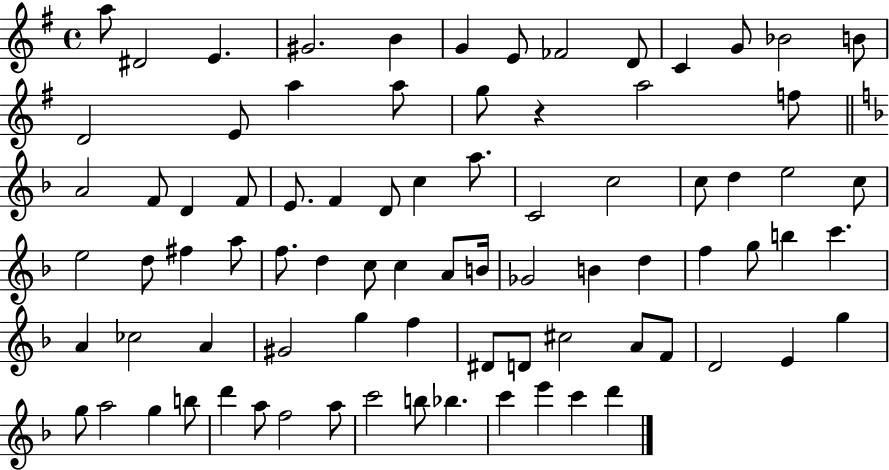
{
  \clef treble
  \time 4/4
  \defaultTimeSignature
  \key g \major
  a''8 dis'2 e'4. | gis'2. b'4 | g'4 e'8 fes'2 d'8 | c'4 g'8 bes'2 b'8 | \break d'2 e'8 a''4 a''8 | g''8 r4 a''2 f''8 | \bar "||" \break \key f \major a'2 f'8 d'4 f'8 | e'8. f'4 d'8 c''4 a''8. | c'2 c''2 | c''8 d''4 e''2 c''8 | \break e''2 d''8 fis''4 a''8 | f''8. d''4 c''8 c''4 a'8 b'16 | ges'2 b'4 d''4 | f''4 g''8 b''4 c'''4. | \break a'4 ces''2 a'4 | gis'2 g''4 f''4 | dis'8 d'8 cis''2 a'8 f'8 | d'2 e'4 g''4 | \break g''8 a''2 g''4 b''8 | d'''4 a''8 f''2 a''8 | c'''2 b''8 bes''4. | c'''4 e'''4 c'''4 d'''4 | \break \bar "|."
}